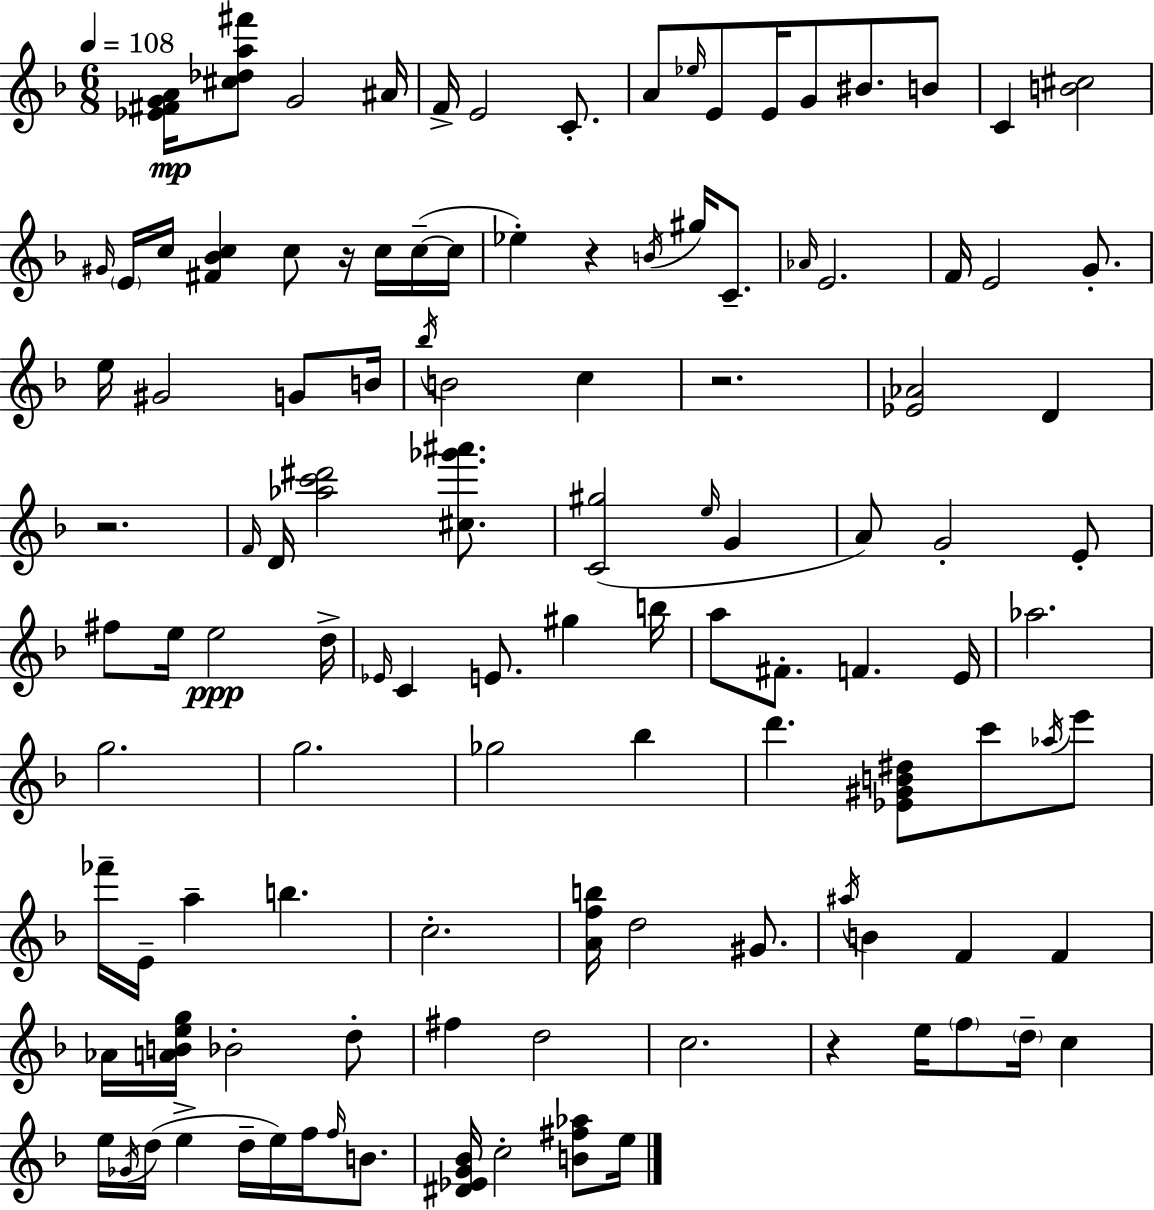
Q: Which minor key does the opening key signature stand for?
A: D minor